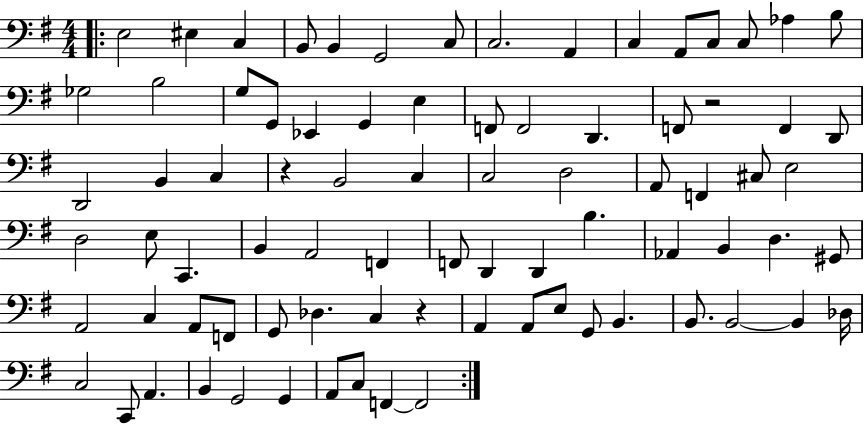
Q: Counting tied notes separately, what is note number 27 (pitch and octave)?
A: F2